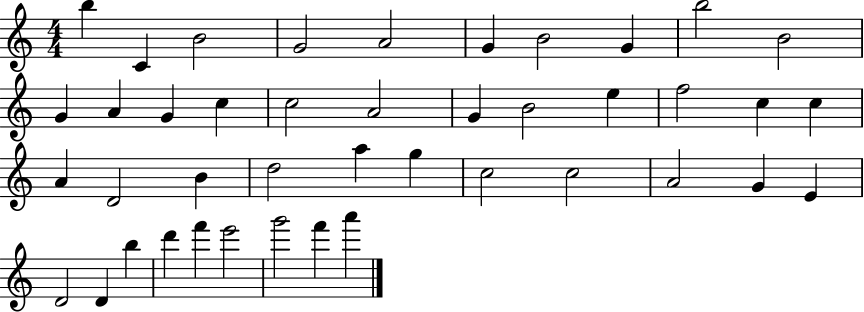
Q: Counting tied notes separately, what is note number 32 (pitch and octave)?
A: G4